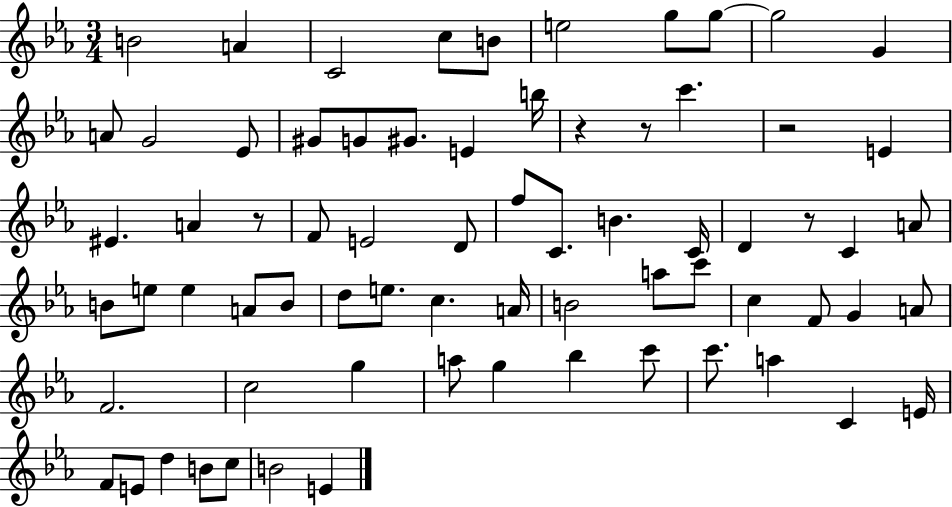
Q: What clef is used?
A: treble